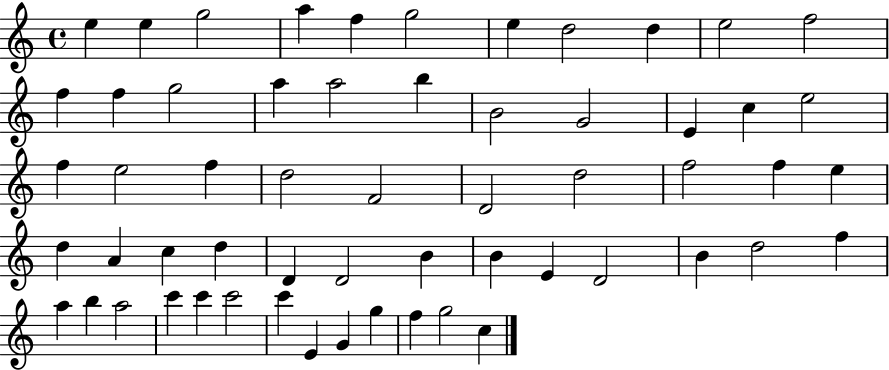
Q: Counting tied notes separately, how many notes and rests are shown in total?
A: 58